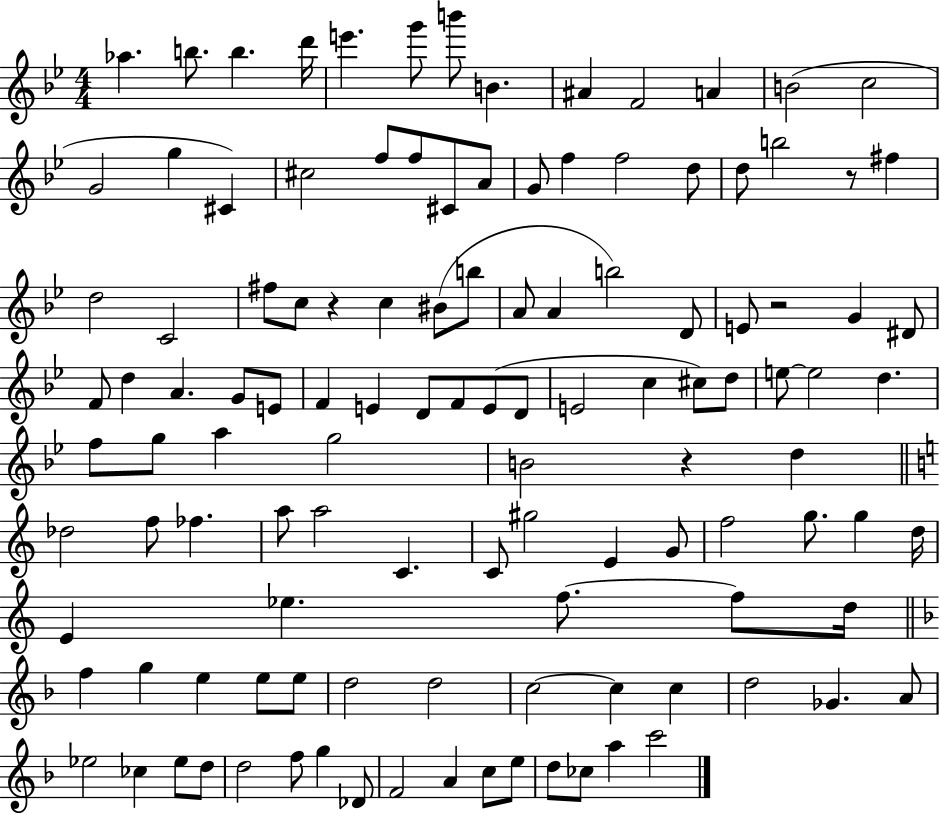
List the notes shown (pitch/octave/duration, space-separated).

Ab5/q. B5/e. B5/q. D6/s E6/q. G6/e B6/e B4/q. A#4/q F4/h A4/q B4/h C5/h G4/h G5/q C#4/q C#5/h F5/e F5/e C#4/e A4/e G4/e F5/q F5/h D5/e D5/e B5/h R/e F#5/q D5/h C4/h F#5/e C5/e R/q C5/q B#4/e B5/e A4/e A4/q B5/h D4/e E4/e R/h G4/q D#4/e F4/e D5/q A4/q. G4/e E4/e F4/q E4/q D4/e F4/e E4/e D4/e E4/h C5/q C#5/e D5/e E5/e E5/h D5/q. F5/e G5/e A5/q G5/h B4/h R/q D5/q Db5/h F5/e Fb5/q. A5/e A5/h C4/q. C4/e G#5/h E4/q G4/e F5/h G5/e. G5/q D5/s E4/q Eb5/q. F5/e. F5/e D5/s F5/q G5/q E5/q E5/e E5/e D5/h D5/h C5/h C5/q C5/q D5/h Gb4/q. A4/e Eb5/h Cb5/q Eb5/e D5/e D5/h F5/e G5/q Db4/e F4/h A4/q C5/e E5/e D5/e Cb5/e A5/q C6/h